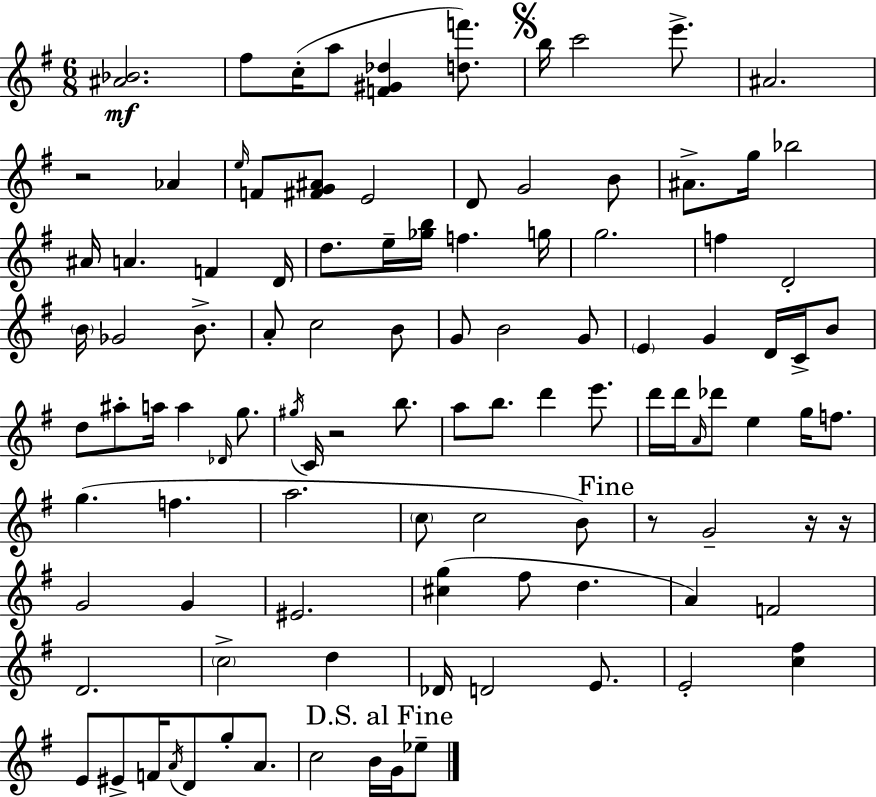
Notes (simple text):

[A#4,Bb4]/h. F#5/e C5/s A5/e [F4,G#4,Db5]/q [D5,F6]/e. B5/s C6/h E6/e. A#4/h. R/h Ab4/q {E5/s} F4/e [F#4,G4,A#4]/e E4/h D4/e G4/h B4/e A#4/e. G5/s Bb5/h A#4/s A4/q. F4/q D4/s D5/e. E5/s [Gb5,B5]/s F5/q. G5/s G5/h. F5/q D4/h B4/s Gb4/h B4/e. A4/e C5/h B4/e G4/e B4/h G4/e E4/q G4/q D4/s C4/s B4/e D5/e A#5/e A5/s A5/q {Db4/s} G5/e. {G#5/s} C4/s R/h B5/e. A5/e B5/e. D6/q E6/e. D6/s D6/s {A4/s} Db6/e E5/q G5/s F5/e. G5/q. F5/q. A5/h. C5/e C5/h B4/e R/e G4/h R/s R/s G4/h G4/q E#4/h. [C#5,G5]/q F#5/e D5/q. A4/q F4/h D4/h. C5/h D5/q Db4/s D4/h E4/e. E4/h [C5,F#5]/q E4/e E#4/e F4/s {A4/s} D4/e G5/e A4/e. C5/h B4/s G4/s Eb5/e